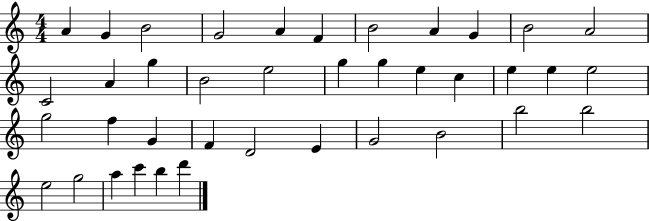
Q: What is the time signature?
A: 4/4